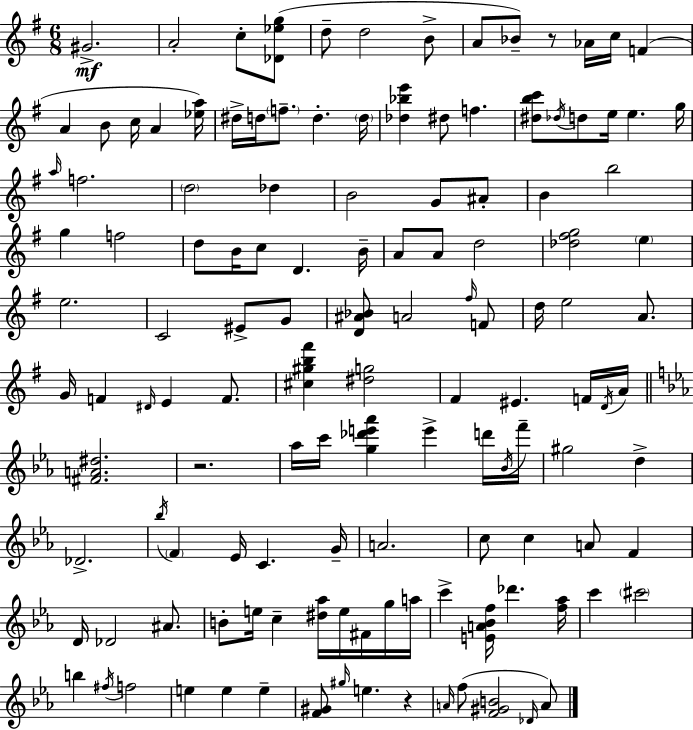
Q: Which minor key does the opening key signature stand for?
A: E minor